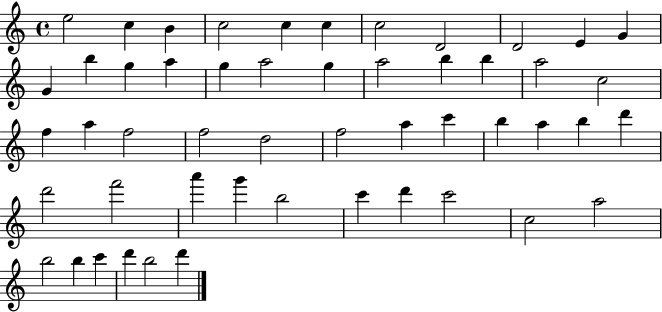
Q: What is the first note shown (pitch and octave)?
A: E5